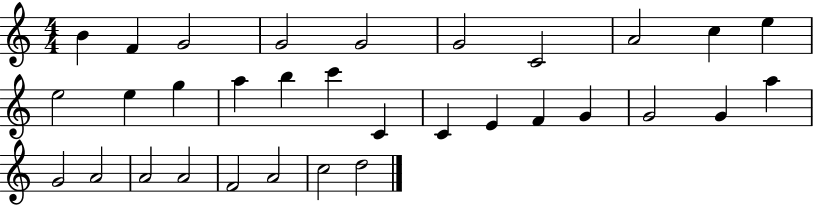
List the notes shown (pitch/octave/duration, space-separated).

B4/q F4/q G4/h G4/h G4/h G4/h C4/h A4/h C5/q E5/q E5/h E5/q G5/q A5/q B5/q C6/q C4/q C4/q E4/q F4/q G4/q G4/h G4/q A5/q G4/h A4/h A4/h A4/h F4/h A4/h C5/h D5/h